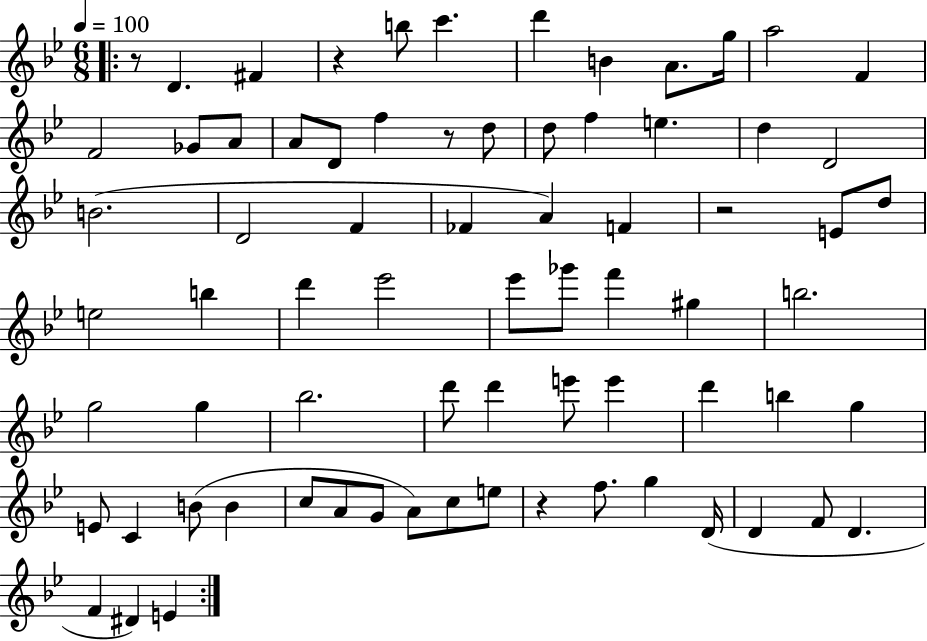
{
  \clef treble
  \numericTimeSignature
  \time 6/8
  \key bes \major
  \tempo 4 = 100
  \repeat volta 2 { \bar ".|:" r8 d'4. fis'4 | r4 b''8 c'''4. | d'''4 b'4 a'8. g''16 | a''2 f'4 | \break f'2 ges'8 a'8 | a'8 d'8 f''4 r8 d''8 | d''8 f''4 e''4. | d''4 d'2 | \break b'2.( | d'2 f'4 | fes'4 a'4) f'4 | r2 e'8 d''8 | \break e''2 b''4 | d'''4 ees'''2 | ees'''8 ges'''8 f'''4 gis''4 | b''2. | \break g''2 g''4 | bes''2. | d'''8 d'''4 e'''8 e'''4 | d'''4 b''4 g''4 | \break e'8 c'4 b'8( b'4 | c''8 a'8 g'8 a'8) c''8 e''8 | r4 f''8. g''4 d'16( | d'4 f'8 d'4. | \break f'4 dis'4) e'4 | }
}